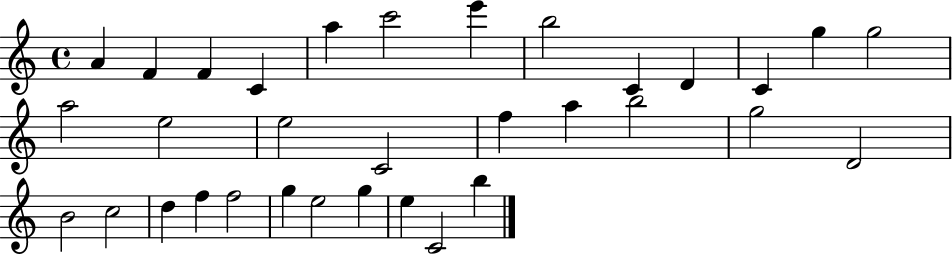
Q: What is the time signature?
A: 4/4